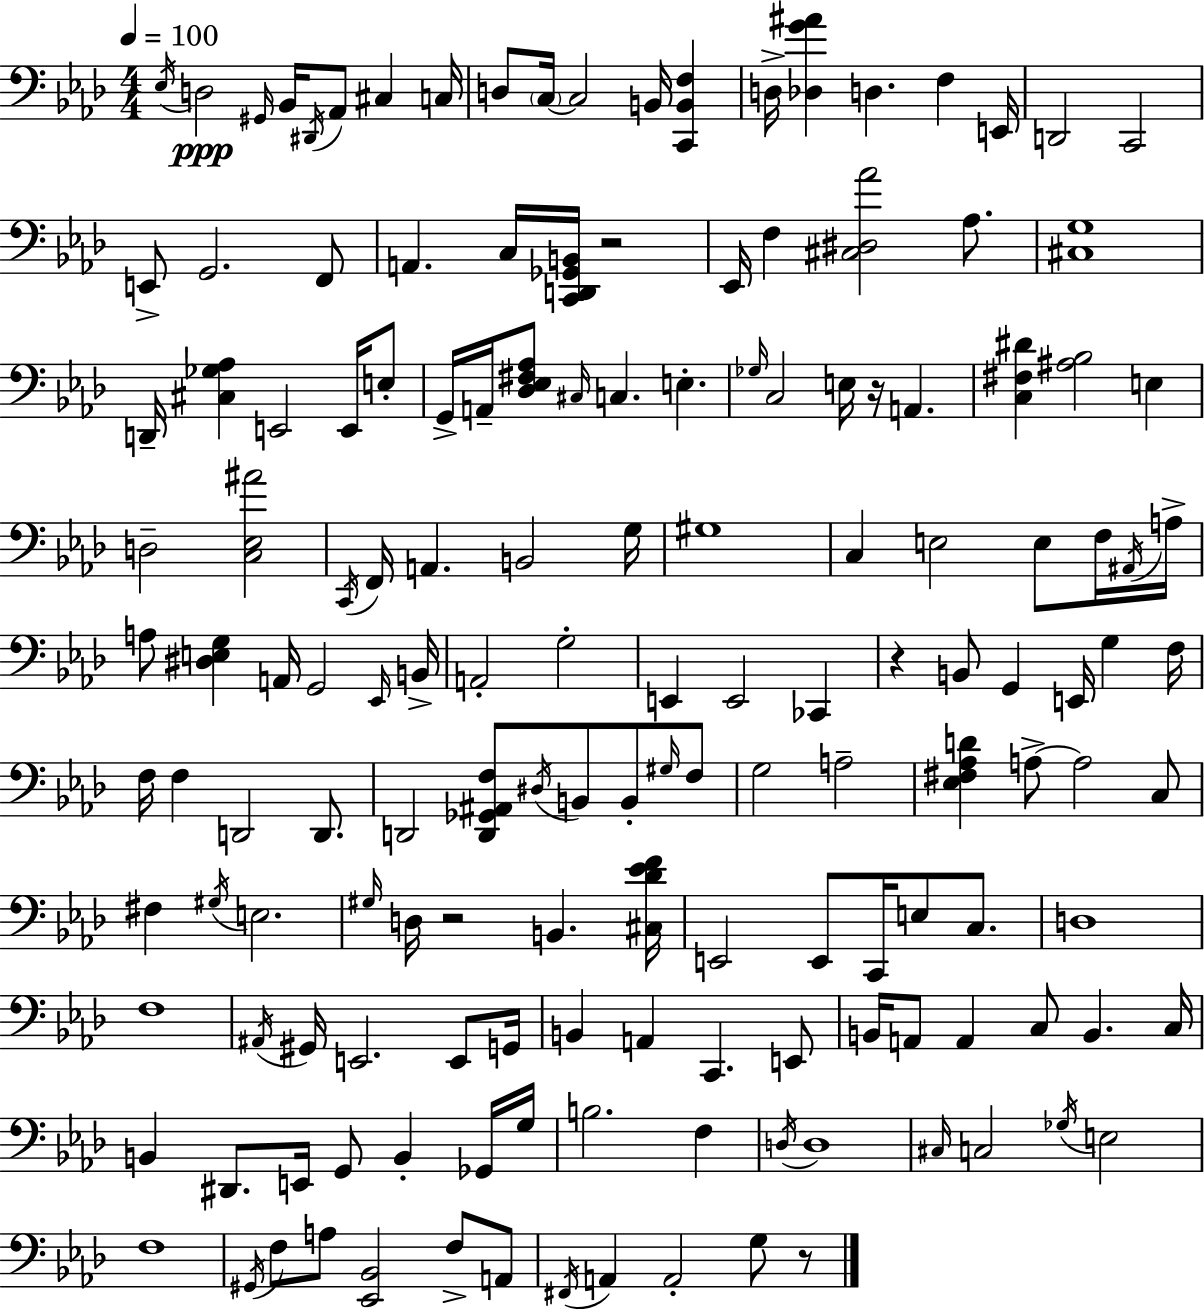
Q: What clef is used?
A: bass